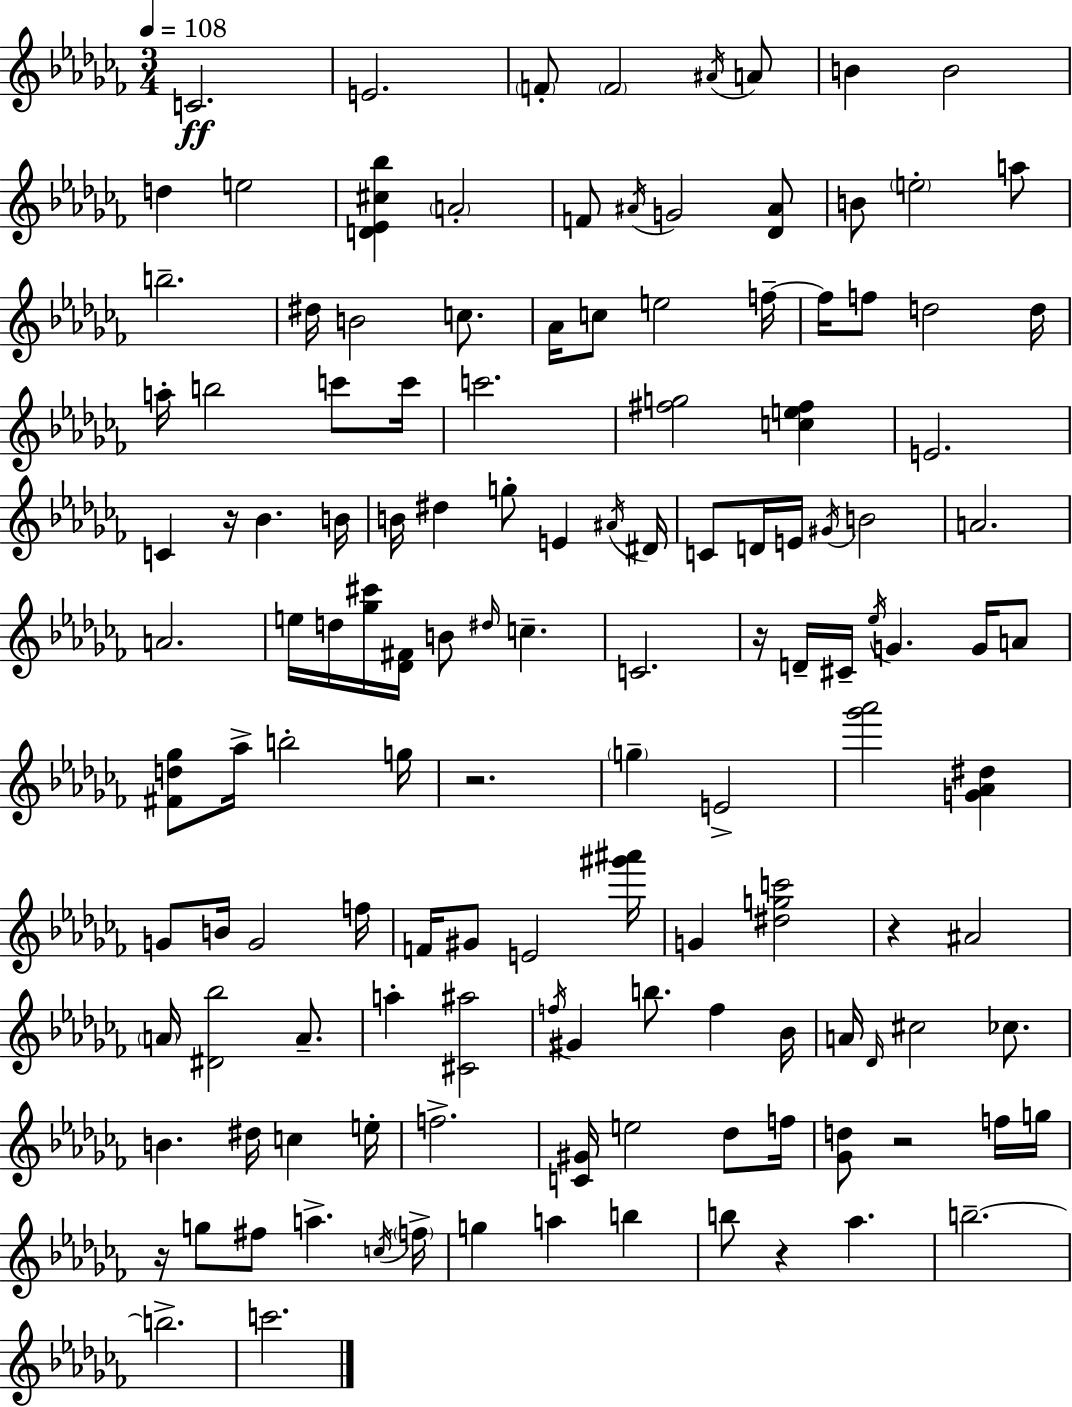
{
  \clef treble
  \numericTimeSignature
  \time 3/4
  \key aes \minor
  \tempo 4 = 108
  c'2.\ff | e'2. | \parenthesize f'8-. \parenthesize f'2 \acciaccatura { ais'16 } a'8 | b'4 b'2 | \break d''4 e''2 | <d' ees' cis'' bes''>4 \parenthesize a'2-. | f'8 \acciaccatura { ais'16 } g'2 <des' ais'>8 | b'8 \parenthesize e''2-. a''8 | \break b''2.-- | dis''16 b'2 c''8. | aes'16 c''8 e''2 f''16--~ | f''16 f''8 d''2 d''16 | \break a''16-. b''2 c'''8 c'''16 | c'''2. | <fis'' g''>2 <c'' e'' fis''>4 | e'2. | \break c'4 r16 bes'4. b'16 | b'16 dis''4 g''8-. e'4 \acciaccatura { ais'16 } dis'16 | c'8 d'16 e'16 \acciaccatura { gis'16 } b'2 | a'2. | \break a'2. | e''16 d''16 <ges'' cis'''>16 <des' fis'>16 b'8 \grace { dis''16 } c''4.-- | c'2. | r16 d'16-- cis'16-- \acciaccatura { ees''16 } g'4. g'16 a'8 | \break <fis' d'' ges''>8 aes''16-> b''2-. g''16 | r2. | \parenthesize g''4-- e'2-> | <ges''' aes'''>2 <g' aes' dis''>4 | \break g'8 b'16 g'2 f''16 | f'16 gis'8 e'2 <gis''' ais'''>16 | g'4 <dis'' g'' c'''>2 | r4 ais'2 | \break \parenthesize a'16 <dis' bes''>2 a'8.-- | a''4-. <cis' ais''>2 | \acciaccatura { f''16 } gis'4 b''8. f''4 bes'16 | a'16 \grace { des'16 } cis''2 ces''8. | \break b'4. dis''16 c''4 e''16-. | f''2.-> | <c' gis'>16 e''2 des''8 f''16 | <ges' d''>8 r2 f''16 g''16 | \break r16 g''8 fis''8 a''4.-> \acciaccatura { c''16 } \parenthesize f''16-> | g''4 a''4 b''4 | b''8 r4 aes''4. | b''2.--~ | \break b''2.-> | c'''2. | \bar "|."
}